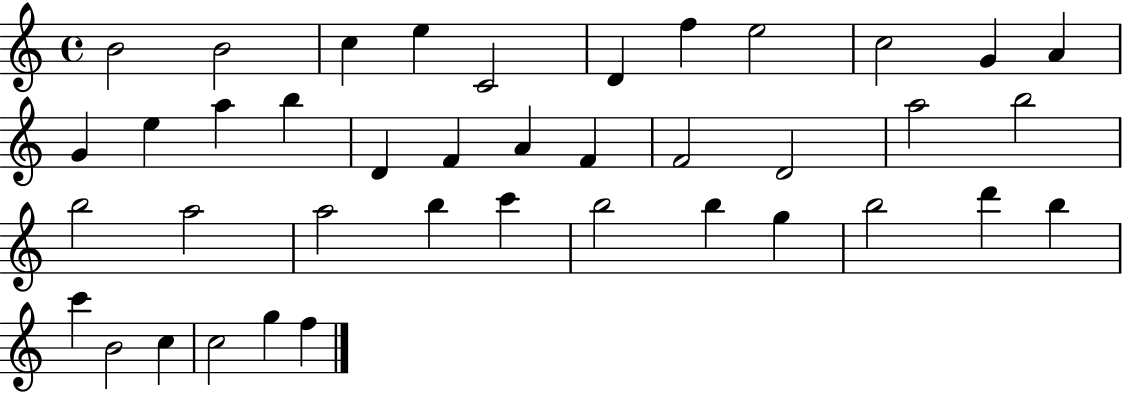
B4/h B4/h C5/q E5/q C4/h D4/q F5/q E5/h C5/h G4/q A4/q G4/q E5/q A5/q B5/q D4/q F4/q A4/q F4/q F4/h D4/h A5/h B5/h B5/h A5/h A5/h B5/q C6/q B5/h B5/q G5/q B5/h D6/q B5/q C6/q B4/h C5/q C5/h G5/q F5/q